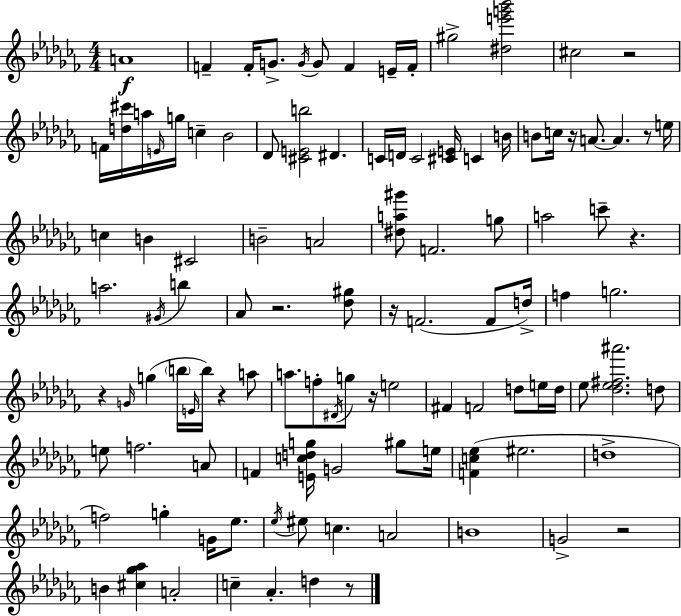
X:1
T:
M:4/4
L:1/8
K:Abm
!f!=A8 | !tenuto!=F2 .=F/2 !accent!=G3/2 {/=G/2} =G =F2 !tenuto!=E/2 .=F/2 | !accent!^g4 [^d=e'=g'b']4 | ^c4 z4 |
=F/2 [=d^c']/2 =a/2 {=E/2} =g/2 !tenuto!=c2 B4 | D [^C=E=b]4 ^D3 | =C/2 =D/2 =C4 [^C=E]/2 =C2 =B/2 | =B =c/2 z/2 =A3/2- =A3 z =e/2 |
=c2 =B2 ^C4 | !tenuto!=B4 =A4 | [^d=a^g'] =F6 =g | =a4 !tenuto!=c' z3 |
=a6 {/^G/2} =b2 | A z6 [d^g] | z/2 (=F6 =F !accent!=d/2) | =f2 =g6 |
z2 {=G/2} (=g2 =b/2 {=E/2} =b/2) z2 =a | =a3/2 .=f {/^D/2} =g z/2 =e4 | ^F2 =F4 =d =e/2 =d/2 | e [de^f^a']6 =d |
=e =f6 =A | =F2 [=E=c=d=g]/2 =G4 ^g =e/2 | ([=F=ce]2 ^e6 | !accent!=d8 |
=f4) .=g2 =G/2 e3/2 | {/e/2} ^e =c3 =A4 | =B8 | !accent!=G4 z4 |
=B2 [^cga]2 .=A4 | !tenuto!=c2 .A3 =d2 z |]